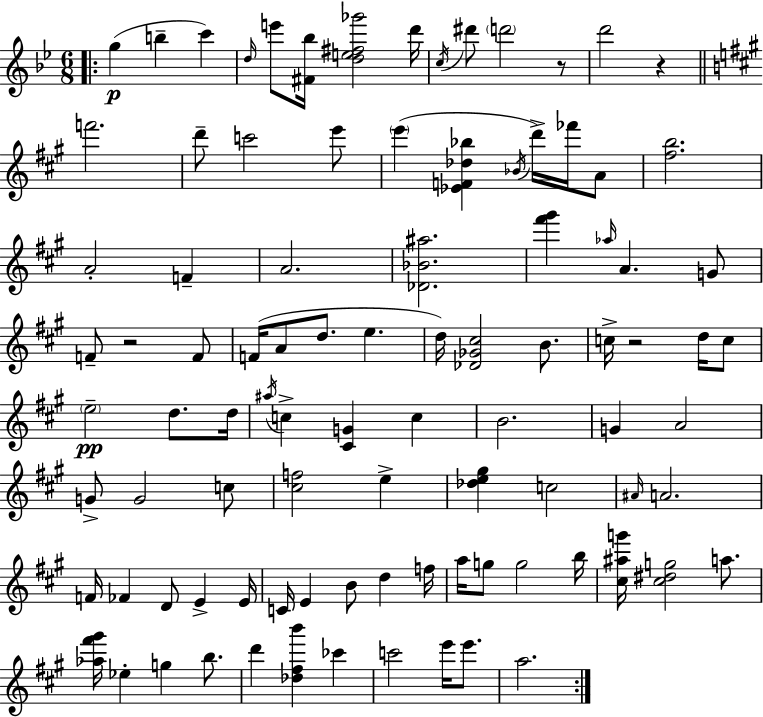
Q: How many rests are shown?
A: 4